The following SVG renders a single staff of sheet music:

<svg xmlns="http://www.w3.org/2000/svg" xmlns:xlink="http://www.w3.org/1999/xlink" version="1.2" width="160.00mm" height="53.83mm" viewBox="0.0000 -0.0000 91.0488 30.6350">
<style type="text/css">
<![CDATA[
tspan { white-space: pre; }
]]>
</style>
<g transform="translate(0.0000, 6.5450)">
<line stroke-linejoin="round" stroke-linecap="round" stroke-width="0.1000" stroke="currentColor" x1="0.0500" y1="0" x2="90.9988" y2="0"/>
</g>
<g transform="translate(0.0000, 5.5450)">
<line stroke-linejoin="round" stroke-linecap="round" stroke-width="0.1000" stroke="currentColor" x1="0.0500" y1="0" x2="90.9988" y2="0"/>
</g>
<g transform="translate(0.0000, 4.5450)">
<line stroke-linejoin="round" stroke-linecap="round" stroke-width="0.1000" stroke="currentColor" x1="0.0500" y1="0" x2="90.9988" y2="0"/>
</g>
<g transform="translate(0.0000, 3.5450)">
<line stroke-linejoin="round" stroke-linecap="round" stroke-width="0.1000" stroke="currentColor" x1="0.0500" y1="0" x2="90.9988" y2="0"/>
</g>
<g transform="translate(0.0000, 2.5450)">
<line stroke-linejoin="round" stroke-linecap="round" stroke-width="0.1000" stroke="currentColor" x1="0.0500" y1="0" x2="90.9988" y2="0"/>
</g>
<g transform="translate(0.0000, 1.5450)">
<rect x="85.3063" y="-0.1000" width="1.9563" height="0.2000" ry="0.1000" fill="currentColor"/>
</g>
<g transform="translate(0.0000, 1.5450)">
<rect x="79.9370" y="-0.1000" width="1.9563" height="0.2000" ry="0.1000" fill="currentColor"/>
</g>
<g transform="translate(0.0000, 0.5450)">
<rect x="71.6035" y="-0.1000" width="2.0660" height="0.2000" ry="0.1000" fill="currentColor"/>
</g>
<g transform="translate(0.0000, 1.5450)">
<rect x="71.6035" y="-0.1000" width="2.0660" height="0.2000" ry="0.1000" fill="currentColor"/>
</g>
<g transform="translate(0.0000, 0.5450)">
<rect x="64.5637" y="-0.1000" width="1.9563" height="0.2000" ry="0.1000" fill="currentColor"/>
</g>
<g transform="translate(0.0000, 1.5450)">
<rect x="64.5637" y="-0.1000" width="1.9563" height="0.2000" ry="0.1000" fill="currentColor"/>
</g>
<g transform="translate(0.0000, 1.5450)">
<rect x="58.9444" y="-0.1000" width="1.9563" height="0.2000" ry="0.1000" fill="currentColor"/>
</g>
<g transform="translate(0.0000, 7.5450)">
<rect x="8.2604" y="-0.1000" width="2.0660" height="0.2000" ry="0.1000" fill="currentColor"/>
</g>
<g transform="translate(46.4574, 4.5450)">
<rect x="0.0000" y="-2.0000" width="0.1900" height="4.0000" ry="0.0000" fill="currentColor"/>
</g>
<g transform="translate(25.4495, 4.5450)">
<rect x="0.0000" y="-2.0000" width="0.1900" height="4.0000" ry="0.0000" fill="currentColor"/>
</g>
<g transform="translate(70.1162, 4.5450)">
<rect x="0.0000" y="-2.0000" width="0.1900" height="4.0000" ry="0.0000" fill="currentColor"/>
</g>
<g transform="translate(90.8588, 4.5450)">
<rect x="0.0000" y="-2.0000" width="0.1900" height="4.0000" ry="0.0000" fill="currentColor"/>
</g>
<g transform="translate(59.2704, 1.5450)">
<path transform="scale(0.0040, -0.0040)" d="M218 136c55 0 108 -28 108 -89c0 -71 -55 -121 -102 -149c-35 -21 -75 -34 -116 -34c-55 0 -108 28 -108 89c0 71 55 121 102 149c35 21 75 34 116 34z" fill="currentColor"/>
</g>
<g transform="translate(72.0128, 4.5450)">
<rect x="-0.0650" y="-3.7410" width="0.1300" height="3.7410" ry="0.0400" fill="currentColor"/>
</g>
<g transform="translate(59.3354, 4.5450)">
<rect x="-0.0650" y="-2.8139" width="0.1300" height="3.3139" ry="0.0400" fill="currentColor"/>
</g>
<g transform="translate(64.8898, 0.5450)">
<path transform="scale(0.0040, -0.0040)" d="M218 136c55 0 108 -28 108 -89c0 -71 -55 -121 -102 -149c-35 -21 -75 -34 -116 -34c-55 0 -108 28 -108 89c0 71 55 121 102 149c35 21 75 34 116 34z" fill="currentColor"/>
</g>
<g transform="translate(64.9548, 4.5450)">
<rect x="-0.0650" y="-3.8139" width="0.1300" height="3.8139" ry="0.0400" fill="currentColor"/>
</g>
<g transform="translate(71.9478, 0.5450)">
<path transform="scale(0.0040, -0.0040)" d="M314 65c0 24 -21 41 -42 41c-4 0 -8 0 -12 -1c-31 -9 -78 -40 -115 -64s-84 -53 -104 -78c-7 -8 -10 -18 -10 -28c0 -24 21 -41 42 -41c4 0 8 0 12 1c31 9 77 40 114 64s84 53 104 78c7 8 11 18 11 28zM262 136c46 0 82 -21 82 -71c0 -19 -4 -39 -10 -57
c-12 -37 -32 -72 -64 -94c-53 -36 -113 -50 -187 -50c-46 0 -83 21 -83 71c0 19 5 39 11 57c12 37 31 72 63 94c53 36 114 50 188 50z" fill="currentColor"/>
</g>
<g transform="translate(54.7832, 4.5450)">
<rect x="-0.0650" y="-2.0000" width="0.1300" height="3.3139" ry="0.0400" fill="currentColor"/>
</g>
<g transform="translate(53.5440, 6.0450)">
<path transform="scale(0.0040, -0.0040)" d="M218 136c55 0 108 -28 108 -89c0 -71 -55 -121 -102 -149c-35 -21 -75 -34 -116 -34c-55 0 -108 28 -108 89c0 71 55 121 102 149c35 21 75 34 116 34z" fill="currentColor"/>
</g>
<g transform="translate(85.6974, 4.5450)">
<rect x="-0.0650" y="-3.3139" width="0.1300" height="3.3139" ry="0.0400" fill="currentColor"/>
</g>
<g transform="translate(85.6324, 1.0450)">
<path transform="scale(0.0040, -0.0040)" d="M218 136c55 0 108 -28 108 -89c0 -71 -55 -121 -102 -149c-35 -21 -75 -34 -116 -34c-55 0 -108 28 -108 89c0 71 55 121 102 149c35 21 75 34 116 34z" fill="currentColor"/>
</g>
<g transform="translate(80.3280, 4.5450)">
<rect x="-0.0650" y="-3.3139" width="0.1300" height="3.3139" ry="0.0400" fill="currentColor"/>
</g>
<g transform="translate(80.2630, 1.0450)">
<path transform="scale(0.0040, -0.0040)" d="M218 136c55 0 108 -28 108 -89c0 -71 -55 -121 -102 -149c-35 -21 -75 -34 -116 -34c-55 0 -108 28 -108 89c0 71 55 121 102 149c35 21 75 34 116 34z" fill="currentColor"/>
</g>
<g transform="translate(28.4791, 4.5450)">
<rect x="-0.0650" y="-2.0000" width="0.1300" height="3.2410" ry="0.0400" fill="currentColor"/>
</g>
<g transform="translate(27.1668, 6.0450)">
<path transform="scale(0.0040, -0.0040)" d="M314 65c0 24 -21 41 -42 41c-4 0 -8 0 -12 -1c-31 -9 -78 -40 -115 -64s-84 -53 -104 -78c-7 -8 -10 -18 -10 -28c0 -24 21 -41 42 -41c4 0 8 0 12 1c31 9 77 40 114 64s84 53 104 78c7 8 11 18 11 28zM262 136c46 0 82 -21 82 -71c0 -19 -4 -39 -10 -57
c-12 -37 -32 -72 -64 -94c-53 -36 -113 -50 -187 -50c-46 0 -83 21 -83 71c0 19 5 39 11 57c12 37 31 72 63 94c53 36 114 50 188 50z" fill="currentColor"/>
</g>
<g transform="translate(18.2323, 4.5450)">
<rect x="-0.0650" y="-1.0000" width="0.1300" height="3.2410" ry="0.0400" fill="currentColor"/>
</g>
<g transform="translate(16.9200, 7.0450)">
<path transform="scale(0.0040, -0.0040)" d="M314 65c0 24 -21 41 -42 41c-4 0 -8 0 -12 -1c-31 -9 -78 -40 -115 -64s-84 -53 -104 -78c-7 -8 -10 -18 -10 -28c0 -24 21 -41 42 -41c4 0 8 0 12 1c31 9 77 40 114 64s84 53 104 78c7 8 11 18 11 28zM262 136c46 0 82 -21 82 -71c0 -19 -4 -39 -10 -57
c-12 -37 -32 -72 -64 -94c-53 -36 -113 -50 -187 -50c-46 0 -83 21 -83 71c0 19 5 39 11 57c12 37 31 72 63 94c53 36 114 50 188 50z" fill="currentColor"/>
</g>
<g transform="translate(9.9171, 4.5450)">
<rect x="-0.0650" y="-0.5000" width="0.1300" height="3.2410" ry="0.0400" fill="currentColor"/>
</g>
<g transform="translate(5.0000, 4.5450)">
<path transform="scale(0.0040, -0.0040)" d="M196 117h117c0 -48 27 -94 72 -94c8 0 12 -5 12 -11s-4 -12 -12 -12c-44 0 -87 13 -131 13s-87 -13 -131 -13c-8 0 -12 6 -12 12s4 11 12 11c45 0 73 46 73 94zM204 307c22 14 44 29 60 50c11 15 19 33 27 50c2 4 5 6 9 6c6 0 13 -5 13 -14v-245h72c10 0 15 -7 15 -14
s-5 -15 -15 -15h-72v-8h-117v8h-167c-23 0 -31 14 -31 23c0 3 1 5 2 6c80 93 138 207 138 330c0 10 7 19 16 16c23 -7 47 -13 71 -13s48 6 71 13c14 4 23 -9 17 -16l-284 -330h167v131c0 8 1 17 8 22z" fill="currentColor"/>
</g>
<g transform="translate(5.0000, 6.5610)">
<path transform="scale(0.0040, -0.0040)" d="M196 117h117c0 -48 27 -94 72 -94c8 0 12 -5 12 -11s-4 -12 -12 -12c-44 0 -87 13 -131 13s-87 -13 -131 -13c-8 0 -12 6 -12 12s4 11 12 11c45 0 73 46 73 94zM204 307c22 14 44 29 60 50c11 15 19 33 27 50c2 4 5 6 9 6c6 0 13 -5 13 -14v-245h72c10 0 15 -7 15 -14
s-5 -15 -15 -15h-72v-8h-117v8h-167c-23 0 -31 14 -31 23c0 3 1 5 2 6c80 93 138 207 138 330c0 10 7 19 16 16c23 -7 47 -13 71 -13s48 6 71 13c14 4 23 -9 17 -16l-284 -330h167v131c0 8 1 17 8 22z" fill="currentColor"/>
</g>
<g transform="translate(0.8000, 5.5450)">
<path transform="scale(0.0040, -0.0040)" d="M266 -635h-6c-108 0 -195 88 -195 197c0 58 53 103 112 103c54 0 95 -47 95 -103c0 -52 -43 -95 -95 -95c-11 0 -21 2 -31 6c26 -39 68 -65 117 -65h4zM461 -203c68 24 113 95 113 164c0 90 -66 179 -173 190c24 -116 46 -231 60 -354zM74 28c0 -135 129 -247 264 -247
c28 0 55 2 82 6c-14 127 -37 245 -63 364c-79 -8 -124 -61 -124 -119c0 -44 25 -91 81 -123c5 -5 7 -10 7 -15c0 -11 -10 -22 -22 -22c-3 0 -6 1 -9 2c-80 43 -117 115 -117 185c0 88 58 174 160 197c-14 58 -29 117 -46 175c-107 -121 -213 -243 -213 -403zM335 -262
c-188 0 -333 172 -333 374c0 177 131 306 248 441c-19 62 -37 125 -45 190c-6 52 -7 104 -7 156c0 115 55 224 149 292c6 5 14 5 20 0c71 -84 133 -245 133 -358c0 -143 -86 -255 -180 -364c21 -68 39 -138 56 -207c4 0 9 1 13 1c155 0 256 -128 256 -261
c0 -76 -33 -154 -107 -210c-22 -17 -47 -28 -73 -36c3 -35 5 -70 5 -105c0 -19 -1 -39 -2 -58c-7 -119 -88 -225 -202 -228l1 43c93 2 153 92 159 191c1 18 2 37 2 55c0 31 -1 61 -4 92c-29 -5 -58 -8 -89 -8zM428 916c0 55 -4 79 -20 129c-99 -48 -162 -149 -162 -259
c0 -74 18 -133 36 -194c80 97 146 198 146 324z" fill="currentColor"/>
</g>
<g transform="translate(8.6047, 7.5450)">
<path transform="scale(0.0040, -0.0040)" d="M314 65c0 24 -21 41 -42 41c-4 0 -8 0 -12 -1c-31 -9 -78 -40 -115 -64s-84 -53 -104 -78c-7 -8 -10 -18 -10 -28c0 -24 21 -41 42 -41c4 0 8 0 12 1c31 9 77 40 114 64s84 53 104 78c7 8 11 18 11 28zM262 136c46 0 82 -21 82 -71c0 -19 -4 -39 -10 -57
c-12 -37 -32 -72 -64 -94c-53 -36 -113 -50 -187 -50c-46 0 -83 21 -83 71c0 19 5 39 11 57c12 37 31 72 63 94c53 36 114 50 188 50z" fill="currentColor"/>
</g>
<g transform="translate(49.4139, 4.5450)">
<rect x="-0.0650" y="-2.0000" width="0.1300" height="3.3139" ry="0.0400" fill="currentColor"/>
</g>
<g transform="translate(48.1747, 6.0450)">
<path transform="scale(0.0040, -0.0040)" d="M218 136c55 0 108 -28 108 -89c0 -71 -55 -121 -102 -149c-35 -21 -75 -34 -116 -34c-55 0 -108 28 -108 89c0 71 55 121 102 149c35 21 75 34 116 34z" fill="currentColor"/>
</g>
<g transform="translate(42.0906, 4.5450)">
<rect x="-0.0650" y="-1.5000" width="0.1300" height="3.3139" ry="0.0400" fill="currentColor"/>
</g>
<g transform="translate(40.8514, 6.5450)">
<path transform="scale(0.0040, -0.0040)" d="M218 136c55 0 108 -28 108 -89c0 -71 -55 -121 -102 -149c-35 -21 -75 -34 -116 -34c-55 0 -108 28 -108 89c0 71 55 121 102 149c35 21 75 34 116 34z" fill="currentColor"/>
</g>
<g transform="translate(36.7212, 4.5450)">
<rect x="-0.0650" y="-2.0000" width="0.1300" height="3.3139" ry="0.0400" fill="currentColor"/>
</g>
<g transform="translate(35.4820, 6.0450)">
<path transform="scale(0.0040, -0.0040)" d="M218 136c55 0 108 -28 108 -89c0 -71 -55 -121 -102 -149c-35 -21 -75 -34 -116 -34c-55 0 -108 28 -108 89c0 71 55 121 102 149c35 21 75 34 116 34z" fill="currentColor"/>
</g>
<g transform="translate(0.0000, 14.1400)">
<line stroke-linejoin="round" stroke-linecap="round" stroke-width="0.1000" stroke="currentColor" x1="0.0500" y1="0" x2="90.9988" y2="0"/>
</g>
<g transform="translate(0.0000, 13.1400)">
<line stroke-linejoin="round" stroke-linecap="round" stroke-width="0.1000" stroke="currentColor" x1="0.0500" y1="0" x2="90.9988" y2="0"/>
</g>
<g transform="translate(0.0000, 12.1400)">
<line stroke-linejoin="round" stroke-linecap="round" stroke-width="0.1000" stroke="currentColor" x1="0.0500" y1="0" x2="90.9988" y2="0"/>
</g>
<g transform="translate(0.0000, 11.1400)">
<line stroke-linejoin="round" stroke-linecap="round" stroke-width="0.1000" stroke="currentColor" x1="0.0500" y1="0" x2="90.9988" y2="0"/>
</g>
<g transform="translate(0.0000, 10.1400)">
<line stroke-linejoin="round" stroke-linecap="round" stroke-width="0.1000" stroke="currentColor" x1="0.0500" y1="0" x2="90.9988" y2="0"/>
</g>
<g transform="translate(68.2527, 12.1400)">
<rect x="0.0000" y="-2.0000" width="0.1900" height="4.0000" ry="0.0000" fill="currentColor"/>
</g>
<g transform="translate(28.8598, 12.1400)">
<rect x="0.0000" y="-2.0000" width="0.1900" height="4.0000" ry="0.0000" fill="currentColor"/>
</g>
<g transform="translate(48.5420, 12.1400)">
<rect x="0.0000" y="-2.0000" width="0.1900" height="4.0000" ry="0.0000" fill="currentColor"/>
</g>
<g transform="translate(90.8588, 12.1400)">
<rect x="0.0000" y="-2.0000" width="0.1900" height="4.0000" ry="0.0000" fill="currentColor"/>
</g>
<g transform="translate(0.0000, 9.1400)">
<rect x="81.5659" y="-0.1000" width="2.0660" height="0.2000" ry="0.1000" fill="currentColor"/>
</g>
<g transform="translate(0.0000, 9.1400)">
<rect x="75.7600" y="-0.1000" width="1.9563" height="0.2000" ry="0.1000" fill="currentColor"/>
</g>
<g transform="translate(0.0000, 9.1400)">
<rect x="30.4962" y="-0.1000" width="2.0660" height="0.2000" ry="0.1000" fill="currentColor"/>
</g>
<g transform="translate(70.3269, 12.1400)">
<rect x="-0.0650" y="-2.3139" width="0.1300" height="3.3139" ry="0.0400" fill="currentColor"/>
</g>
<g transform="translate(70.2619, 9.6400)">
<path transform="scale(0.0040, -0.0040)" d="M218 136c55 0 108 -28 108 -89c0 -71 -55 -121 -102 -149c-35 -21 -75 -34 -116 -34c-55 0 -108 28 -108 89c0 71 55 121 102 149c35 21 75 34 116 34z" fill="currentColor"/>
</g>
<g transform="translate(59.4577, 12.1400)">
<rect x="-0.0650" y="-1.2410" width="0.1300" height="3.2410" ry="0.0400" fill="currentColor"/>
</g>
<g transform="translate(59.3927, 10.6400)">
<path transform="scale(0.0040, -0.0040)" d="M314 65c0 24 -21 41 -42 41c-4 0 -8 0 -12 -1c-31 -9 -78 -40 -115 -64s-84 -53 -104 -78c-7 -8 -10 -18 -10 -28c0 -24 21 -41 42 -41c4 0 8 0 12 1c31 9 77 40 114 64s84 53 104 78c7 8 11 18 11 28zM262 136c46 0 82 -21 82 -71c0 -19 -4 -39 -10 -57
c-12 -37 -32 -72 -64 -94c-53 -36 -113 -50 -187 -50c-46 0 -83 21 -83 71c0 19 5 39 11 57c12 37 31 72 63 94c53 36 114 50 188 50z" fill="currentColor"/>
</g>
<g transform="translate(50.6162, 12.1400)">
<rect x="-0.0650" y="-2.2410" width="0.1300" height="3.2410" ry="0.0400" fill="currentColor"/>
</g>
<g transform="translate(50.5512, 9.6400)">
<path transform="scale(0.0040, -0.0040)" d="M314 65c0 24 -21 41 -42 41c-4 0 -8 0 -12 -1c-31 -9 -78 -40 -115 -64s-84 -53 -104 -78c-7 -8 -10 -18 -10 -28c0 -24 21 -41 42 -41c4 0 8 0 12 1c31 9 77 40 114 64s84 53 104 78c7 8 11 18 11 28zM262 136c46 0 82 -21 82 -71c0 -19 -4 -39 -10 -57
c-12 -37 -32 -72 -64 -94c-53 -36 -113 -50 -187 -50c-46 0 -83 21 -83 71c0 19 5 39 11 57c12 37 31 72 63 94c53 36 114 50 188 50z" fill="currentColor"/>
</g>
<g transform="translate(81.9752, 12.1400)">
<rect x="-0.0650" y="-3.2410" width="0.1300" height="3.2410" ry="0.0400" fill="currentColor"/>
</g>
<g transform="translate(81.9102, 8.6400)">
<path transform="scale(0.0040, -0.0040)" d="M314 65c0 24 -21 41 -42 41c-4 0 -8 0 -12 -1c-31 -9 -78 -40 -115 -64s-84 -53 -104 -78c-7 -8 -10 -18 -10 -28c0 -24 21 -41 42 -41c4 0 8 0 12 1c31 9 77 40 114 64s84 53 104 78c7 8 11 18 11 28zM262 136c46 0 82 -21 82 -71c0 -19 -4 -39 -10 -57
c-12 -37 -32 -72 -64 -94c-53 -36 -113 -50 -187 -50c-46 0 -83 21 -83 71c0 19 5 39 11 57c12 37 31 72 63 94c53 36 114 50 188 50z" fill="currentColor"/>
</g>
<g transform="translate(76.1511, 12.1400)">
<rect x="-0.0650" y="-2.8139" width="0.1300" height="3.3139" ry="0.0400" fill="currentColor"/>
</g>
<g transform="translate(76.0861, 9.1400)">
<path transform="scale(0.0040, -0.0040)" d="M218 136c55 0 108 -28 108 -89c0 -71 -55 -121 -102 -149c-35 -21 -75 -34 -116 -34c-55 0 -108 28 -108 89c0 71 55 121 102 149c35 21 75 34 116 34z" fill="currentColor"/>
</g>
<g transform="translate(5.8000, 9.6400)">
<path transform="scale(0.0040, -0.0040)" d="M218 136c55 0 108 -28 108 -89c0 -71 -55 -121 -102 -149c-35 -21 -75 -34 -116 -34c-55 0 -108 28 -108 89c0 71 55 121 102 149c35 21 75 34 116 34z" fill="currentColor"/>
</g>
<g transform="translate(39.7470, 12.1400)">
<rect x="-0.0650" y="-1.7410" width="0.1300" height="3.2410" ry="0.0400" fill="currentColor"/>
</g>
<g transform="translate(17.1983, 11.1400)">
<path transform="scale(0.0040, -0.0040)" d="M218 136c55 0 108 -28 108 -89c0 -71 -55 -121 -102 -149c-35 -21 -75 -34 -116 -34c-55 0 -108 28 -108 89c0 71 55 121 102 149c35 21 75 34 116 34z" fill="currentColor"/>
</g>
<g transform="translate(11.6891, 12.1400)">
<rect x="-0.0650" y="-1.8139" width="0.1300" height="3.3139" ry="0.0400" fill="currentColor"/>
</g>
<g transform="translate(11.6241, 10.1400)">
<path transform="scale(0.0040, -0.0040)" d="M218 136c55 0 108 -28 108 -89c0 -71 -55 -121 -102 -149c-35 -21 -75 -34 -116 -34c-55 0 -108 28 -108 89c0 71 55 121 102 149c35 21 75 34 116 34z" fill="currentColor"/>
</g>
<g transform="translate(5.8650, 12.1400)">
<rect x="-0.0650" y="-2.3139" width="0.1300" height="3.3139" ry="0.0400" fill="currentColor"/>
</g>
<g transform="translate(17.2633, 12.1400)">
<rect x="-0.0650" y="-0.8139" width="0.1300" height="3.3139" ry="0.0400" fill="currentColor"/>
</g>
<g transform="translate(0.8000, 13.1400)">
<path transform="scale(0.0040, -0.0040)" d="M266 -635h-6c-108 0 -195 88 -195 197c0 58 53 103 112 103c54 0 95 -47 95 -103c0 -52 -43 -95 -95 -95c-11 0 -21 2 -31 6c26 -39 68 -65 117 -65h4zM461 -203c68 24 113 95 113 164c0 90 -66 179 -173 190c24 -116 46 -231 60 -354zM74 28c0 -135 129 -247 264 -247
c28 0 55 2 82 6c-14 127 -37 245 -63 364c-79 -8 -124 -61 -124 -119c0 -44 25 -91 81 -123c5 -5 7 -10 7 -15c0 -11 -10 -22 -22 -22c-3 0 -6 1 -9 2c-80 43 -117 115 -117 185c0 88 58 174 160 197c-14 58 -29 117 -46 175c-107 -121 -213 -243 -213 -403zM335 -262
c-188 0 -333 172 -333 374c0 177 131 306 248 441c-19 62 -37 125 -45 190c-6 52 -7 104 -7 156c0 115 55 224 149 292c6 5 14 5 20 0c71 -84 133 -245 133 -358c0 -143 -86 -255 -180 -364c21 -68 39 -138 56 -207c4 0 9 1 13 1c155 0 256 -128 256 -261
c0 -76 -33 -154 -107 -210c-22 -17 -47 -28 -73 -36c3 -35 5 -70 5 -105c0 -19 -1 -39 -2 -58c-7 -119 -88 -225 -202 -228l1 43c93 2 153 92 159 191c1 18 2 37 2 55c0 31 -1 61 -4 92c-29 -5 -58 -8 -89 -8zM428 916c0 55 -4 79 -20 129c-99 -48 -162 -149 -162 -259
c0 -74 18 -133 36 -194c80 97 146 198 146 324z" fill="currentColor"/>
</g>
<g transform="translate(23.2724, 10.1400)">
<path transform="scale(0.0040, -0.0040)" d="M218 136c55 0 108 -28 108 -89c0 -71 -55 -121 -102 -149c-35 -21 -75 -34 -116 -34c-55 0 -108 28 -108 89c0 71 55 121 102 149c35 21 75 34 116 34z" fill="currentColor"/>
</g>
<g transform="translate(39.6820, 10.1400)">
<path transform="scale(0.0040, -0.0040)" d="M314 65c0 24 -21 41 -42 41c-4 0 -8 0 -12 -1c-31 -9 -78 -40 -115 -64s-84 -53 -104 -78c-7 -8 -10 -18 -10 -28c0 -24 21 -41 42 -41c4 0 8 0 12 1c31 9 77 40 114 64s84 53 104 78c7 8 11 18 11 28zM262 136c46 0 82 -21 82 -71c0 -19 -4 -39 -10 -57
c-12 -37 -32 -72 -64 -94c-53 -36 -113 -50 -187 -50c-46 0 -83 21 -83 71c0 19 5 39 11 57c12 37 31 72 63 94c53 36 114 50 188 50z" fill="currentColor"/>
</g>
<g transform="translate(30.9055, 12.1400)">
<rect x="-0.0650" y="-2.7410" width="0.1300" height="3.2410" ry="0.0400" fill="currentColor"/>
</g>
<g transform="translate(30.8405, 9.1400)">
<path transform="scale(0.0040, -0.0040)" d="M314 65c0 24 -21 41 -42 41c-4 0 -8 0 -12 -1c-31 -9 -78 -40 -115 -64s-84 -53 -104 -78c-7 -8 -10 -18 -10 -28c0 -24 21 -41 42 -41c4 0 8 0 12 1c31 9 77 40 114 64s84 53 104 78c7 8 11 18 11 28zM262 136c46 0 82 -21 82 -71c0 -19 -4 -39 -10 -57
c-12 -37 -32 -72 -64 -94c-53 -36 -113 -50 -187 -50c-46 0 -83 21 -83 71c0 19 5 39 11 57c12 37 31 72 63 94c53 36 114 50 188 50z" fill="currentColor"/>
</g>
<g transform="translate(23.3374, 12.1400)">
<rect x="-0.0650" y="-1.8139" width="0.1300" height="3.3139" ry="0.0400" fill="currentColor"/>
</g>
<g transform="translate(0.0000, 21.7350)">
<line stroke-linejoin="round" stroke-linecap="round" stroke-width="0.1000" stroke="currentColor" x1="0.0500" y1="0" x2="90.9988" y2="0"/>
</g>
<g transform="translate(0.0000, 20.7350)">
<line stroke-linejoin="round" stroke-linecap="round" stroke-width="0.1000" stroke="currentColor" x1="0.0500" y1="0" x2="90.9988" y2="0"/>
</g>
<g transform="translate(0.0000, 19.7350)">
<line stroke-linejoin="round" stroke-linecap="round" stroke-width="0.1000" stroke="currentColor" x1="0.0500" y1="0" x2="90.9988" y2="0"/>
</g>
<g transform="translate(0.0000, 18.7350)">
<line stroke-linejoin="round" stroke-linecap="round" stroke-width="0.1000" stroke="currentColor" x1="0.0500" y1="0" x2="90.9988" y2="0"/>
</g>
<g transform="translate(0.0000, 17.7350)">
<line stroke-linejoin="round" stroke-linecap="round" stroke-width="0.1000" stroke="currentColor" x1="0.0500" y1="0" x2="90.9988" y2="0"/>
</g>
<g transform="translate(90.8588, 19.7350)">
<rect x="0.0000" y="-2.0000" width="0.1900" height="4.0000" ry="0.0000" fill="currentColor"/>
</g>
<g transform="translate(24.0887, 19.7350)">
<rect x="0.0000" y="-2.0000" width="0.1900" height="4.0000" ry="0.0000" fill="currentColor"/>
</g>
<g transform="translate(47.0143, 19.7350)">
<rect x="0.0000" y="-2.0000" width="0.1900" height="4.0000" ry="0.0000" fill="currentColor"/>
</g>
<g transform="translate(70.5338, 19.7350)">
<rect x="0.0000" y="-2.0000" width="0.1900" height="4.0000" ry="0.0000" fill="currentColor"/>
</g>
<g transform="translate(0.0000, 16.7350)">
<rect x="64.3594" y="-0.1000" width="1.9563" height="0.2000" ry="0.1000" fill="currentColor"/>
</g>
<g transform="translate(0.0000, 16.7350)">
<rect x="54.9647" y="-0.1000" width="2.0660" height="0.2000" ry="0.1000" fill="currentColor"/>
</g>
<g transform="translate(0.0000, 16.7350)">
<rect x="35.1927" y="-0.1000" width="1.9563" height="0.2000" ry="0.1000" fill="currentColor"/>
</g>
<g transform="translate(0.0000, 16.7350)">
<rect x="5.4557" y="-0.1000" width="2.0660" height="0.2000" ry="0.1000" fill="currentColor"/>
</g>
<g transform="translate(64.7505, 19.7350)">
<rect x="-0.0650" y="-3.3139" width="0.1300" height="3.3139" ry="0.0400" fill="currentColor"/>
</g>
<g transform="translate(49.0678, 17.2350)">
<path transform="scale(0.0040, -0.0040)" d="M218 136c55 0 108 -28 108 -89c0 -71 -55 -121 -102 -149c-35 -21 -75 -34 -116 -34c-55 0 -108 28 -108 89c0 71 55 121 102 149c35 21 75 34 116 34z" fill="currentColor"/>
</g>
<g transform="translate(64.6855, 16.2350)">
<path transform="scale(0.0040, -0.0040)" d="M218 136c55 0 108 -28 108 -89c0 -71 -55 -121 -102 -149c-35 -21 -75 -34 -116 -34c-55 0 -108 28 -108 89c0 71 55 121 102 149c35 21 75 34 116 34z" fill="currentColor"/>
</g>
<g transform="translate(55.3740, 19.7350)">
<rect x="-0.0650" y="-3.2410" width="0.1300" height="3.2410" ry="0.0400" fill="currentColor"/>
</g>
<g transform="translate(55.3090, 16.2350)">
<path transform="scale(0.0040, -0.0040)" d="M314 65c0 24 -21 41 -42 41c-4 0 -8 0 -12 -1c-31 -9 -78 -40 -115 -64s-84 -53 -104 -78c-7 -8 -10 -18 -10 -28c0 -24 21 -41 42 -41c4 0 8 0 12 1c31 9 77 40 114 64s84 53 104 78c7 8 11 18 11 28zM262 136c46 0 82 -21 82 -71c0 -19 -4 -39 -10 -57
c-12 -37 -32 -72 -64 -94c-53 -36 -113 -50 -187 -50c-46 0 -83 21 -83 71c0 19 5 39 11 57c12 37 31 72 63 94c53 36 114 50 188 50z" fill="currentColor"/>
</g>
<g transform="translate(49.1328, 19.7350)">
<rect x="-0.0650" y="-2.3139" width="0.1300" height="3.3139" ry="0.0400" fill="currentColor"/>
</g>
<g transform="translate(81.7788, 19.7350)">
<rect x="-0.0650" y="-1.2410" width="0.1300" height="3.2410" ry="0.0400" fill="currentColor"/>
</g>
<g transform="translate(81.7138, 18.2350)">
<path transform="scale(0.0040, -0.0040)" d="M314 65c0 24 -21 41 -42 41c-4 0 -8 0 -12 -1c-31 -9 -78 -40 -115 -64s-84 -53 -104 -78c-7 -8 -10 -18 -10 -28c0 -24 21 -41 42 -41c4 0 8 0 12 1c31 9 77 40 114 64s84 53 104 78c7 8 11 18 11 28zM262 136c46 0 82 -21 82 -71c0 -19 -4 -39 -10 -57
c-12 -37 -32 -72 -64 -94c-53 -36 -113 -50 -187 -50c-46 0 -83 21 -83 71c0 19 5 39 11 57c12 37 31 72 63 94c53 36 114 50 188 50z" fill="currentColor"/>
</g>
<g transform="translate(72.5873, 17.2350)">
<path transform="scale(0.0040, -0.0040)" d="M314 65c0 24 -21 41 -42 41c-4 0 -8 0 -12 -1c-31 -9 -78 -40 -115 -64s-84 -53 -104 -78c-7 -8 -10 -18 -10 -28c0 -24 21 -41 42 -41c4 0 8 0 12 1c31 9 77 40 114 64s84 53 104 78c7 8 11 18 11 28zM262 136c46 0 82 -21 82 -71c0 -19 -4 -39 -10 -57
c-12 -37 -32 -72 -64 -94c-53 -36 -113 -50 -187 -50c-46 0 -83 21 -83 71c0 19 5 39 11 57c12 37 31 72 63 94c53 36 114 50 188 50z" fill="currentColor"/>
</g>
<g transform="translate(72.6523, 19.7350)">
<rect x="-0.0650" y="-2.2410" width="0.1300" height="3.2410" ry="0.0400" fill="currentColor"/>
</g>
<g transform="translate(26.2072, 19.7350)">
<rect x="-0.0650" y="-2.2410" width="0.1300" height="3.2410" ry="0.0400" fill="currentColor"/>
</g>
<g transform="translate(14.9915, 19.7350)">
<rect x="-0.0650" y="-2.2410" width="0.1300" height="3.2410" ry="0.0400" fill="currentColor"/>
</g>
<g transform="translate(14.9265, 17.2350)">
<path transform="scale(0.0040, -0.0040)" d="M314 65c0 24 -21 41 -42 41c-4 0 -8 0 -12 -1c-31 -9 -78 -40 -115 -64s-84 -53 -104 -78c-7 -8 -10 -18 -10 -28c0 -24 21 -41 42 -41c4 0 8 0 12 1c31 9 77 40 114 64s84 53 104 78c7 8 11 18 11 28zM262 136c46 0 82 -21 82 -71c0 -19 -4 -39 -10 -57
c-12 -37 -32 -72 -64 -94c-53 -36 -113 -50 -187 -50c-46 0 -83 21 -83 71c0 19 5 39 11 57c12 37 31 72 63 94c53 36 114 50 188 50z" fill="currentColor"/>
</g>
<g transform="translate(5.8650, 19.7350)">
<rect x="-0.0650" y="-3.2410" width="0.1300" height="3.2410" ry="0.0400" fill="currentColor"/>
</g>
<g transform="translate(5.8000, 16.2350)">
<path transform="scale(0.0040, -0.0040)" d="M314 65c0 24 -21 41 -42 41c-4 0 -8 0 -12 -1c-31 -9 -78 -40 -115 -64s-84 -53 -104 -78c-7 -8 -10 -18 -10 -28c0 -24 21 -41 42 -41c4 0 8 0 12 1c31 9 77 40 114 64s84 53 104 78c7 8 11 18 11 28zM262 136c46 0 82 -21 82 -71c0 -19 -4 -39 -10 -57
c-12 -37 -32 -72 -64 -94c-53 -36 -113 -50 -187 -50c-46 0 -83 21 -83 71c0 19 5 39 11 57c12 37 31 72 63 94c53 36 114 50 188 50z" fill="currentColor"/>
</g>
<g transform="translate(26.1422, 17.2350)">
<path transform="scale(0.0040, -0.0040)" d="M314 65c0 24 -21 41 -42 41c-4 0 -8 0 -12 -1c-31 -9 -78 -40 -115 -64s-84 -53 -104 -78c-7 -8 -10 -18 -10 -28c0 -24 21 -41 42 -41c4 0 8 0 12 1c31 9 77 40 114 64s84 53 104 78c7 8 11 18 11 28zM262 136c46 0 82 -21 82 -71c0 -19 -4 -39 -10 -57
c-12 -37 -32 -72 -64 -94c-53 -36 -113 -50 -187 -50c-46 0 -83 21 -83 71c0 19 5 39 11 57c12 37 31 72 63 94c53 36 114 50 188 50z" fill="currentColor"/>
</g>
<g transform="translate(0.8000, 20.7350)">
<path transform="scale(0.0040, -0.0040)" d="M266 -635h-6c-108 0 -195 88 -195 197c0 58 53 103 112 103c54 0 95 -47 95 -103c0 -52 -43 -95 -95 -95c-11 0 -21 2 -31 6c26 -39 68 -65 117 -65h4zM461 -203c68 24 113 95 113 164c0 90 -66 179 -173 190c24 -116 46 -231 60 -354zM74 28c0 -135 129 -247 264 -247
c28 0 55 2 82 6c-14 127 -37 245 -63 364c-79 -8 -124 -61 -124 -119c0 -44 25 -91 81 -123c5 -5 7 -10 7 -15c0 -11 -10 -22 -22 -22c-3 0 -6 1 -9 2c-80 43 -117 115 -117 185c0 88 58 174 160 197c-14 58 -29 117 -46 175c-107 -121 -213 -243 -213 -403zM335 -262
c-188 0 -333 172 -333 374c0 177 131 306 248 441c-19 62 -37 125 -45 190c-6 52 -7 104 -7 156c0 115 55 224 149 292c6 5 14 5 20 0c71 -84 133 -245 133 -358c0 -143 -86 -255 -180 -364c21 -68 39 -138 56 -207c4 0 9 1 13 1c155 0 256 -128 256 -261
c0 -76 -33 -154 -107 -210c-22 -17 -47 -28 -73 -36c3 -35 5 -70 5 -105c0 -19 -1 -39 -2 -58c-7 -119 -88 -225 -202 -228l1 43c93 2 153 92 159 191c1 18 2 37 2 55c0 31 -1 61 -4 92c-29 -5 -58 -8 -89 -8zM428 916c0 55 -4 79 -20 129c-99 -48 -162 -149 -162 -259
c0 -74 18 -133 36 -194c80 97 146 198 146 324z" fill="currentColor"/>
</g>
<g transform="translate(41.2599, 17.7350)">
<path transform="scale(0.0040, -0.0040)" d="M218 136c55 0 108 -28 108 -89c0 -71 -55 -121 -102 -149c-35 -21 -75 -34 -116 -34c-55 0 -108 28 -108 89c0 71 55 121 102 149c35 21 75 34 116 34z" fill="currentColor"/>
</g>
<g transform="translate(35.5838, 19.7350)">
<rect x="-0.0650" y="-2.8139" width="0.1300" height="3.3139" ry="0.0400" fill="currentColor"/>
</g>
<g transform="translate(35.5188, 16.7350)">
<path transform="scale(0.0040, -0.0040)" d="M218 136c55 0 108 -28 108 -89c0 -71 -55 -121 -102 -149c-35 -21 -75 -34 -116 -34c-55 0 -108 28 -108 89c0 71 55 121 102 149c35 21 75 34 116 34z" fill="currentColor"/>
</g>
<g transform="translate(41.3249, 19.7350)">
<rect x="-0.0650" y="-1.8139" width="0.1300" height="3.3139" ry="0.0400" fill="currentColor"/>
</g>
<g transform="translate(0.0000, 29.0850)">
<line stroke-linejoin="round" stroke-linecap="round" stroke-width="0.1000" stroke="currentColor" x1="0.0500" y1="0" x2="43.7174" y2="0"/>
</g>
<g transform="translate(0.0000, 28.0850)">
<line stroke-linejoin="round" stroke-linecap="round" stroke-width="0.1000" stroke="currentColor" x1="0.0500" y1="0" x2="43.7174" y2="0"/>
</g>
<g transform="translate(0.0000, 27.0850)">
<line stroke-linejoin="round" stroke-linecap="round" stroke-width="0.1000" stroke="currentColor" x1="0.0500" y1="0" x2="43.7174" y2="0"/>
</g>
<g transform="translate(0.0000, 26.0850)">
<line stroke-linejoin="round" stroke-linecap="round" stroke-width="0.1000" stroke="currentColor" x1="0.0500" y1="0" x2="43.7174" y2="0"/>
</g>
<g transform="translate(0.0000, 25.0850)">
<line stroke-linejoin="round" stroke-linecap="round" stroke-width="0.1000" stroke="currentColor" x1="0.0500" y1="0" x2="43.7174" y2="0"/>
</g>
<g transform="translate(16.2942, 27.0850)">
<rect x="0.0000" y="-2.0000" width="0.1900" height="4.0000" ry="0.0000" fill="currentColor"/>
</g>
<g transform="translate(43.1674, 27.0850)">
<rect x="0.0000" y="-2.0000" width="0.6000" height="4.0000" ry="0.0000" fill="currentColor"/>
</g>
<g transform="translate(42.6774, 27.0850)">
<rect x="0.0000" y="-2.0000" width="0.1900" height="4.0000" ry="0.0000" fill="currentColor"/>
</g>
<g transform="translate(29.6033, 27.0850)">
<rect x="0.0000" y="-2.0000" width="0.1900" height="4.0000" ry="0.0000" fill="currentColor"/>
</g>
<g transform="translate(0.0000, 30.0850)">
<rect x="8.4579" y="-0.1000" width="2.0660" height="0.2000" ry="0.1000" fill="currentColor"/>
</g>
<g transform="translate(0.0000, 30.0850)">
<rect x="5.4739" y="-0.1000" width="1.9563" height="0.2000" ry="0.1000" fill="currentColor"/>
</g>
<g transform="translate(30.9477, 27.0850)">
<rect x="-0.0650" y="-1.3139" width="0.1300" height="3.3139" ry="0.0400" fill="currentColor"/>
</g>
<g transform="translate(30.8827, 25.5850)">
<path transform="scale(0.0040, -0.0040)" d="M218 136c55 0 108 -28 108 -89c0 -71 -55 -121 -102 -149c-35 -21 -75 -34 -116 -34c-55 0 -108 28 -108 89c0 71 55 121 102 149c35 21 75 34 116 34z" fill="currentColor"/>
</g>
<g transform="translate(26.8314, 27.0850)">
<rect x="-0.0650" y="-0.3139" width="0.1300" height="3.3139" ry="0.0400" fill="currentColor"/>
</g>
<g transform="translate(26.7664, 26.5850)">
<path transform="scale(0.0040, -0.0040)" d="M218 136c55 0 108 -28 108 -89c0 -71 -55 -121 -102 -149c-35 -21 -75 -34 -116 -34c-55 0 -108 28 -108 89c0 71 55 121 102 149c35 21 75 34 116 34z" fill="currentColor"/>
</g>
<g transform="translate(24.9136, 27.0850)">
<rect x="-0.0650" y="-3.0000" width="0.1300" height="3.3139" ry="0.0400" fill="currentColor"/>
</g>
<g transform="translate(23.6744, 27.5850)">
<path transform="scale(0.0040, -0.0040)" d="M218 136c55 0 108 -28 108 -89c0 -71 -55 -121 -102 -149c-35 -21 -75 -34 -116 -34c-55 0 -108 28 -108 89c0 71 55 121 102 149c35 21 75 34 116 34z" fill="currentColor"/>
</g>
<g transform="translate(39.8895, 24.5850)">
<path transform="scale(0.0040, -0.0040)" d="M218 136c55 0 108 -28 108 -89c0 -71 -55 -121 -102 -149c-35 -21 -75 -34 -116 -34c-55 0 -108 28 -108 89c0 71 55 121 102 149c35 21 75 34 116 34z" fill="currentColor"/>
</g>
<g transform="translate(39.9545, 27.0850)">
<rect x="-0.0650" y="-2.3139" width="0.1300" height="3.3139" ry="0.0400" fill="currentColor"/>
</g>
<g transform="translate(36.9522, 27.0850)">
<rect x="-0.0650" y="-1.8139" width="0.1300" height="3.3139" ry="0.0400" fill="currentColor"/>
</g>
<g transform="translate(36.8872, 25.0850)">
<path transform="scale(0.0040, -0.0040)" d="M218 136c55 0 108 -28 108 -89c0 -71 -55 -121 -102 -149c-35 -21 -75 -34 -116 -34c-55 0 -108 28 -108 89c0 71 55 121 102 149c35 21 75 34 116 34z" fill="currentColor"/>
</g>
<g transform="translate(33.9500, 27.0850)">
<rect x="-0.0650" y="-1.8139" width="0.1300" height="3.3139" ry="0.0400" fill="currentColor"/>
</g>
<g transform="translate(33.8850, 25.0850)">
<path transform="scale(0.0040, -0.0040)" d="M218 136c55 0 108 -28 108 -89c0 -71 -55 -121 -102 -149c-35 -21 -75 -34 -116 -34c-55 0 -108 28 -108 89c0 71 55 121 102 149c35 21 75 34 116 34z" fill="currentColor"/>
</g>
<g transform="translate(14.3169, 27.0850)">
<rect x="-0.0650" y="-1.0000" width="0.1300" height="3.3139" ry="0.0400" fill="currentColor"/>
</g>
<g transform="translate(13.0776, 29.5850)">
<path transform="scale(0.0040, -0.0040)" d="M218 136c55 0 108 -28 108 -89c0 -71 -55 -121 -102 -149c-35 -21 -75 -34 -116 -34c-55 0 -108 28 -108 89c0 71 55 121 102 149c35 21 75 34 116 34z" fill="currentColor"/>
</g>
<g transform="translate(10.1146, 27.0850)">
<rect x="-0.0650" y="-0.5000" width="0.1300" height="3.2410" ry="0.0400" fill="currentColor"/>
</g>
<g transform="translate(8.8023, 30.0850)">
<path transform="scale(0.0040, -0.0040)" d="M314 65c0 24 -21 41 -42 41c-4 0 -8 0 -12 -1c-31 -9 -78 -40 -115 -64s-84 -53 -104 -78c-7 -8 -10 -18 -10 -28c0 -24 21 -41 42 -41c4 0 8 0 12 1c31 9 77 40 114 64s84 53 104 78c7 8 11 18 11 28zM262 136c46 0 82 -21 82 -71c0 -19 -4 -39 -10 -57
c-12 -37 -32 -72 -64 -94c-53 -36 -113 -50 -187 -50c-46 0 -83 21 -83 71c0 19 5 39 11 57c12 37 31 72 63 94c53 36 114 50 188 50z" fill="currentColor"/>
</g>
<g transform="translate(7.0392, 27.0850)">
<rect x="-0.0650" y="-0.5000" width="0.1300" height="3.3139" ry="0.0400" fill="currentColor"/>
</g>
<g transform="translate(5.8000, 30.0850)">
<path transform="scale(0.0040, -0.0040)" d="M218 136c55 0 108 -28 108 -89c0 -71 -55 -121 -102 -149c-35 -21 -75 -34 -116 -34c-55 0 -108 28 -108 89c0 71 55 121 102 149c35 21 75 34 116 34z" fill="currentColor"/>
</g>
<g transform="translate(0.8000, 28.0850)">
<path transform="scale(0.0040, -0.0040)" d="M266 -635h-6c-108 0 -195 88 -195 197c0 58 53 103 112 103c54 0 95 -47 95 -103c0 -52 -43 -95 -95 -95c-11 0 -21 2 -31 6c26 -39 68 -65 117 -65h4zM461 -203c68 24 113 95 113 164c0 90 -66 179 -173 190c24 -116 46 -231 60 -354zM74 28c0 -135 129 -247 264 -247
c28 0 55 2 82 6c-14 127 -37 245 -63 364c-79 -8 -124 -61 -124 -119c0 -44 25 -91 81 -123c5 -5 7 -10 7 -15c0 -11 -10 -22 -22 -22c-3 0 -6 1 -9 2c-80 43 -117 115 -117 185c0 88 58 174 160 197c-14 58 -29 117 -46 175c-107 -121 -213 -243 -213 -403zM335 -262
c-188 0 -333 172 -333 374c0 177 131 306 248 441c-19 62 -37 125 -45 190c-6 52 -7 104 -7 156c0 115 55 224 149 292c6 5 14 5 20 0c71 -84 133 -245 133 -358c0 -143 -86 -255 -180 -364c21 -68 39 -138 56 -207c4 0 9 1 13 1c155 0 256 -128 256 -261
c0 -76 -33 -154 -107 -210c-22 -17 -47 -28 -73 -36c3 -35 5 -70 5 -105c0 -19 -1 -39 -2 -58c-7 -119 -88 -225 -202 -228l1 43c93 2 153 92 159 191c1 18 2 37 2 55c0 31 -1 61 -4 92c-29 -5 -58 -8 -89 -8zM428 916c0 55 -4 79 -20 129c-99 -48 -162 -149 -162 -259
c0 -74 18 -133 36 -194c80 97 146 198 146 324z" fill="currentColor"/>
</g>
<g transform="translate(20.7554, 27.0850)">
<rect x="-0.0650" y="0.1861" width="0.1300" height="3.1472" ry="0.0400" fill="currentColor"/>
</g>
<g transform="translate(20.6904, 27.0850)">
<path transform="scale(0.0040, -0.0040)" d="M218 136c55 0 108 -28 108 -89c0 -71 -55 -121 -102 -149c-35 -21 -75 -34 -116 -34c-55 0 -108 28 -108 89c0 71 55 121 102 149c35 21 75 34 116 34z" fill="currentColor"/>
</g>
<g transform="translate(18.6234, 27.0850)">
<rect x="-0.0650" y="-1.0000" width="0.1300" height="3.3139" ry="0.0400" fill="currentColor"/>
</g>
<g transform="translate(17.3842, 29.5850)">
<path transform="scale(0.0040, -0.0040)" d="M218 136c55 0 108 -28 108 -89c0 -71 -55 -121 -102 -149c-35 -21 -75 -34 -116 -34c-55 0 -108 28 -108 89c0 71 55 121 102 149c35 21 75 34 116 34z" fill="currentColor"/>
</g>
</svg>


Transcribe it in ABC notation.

X:1
T:
M:4/4
L:1/8
K:C
C4 D4 | F4 F2 E2 | F2 F2 a2 c'2 | c'4 b2 b2 |
g2 f2 d2 f2 | a4 f4 | g4 e4 | g2 a2 b4 |
b4 g4 | g4 a2 f2 | g2 b4 b2 | g4 e4 |
C2 C4 D2 | D2 B2 A2 c2 | e2 f2 f2 g2 |]